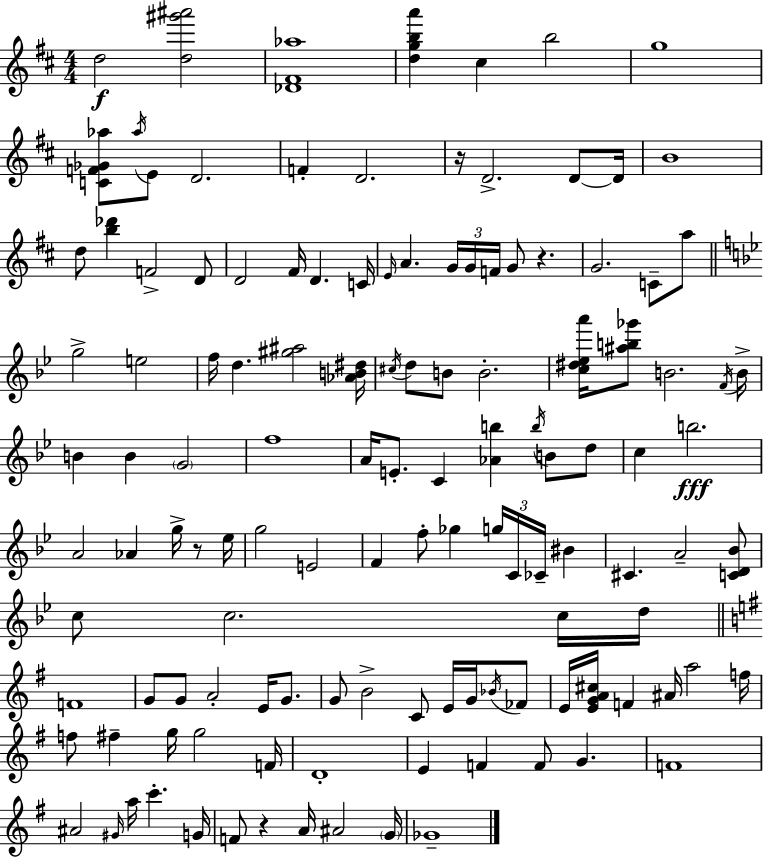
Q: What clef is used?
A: treble